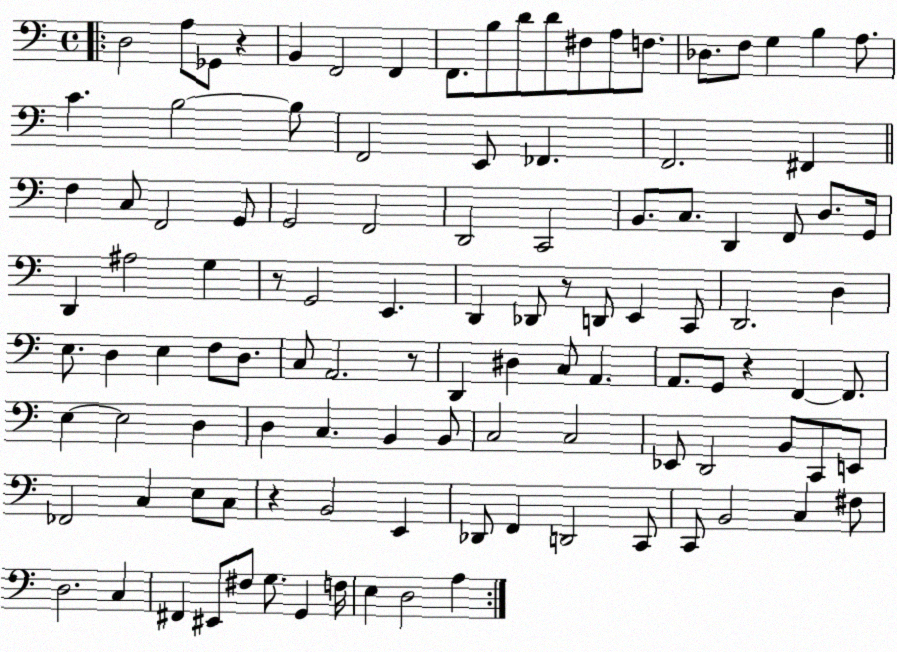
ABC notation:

X:1
T:
M:C
L:1/8
K:C clef=bass
|: D,4 A, _G,, z2 | B,,2 F,,4 F,,2 | F,,3/2 B, D D ^F, A, =F,3/2 | _D,3/2 F, G,2 B,2 A,3/2 |
C3 B,4- B, | F,,4 E,, _F,,3 | F,,6 ^F,,2 ||
K:C clef=bass
F,2 C, F,,4 G,, | G,,4 F,,4 | D,,4 C,,4 | B,,3/2 C,3/2 D,,2 F,, D,3/2 G,,/2 |
D,,2 ^A,4 G,2 | z G,,4 E,,3 | D,,2 _D,, z =D,, E,,2 C,, | D,,6 D,2 |
E,3/2 D,2 E,2 F, D,3/2 | C, A,,6 z | D,,2 ^D,2 C, A,,3 | A,,3/2 G,, z2 F,,2- F,,3/2 |
E,2- E,4 D,2 | D,2 C,3 B,,2 B,, | C,4 C,4 | _E,, D,,4 B,, C,, =E,, |
_F,,4 C,2 E, C, | z2 B,,4 E,,2 | _D,, F,,2 =D,,4 C,, | C,, B,,4 C,2 ^F, |
D,6 C,2 | ^F,,2 ^E,, ^F, G,3/2 G,,2 =F,/2 | E,2 D,4 A,2 :|